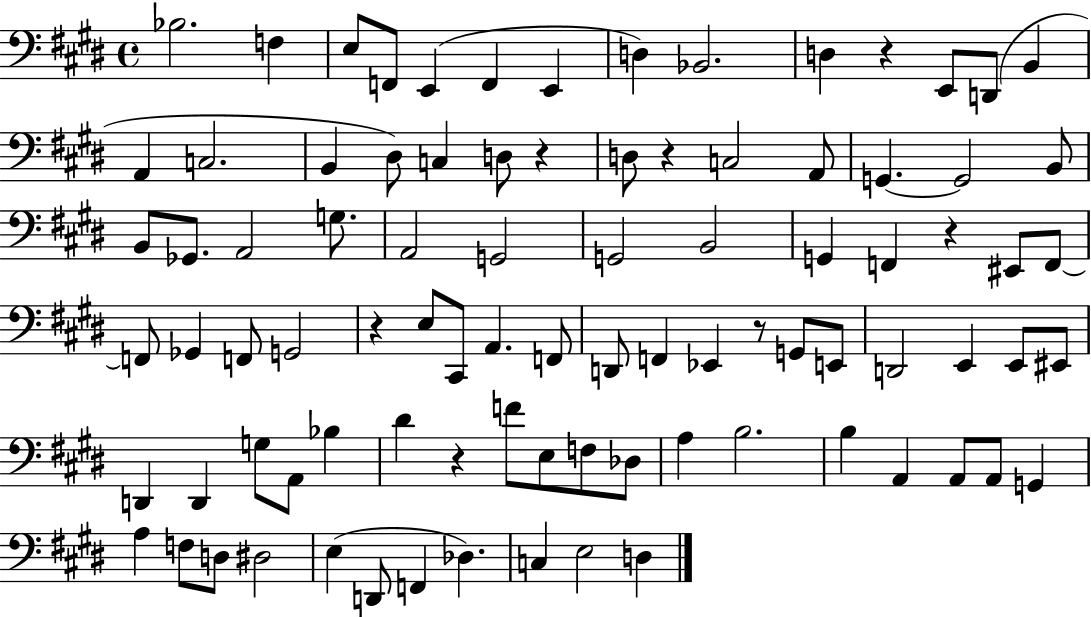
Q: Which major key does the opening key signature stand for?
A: E major